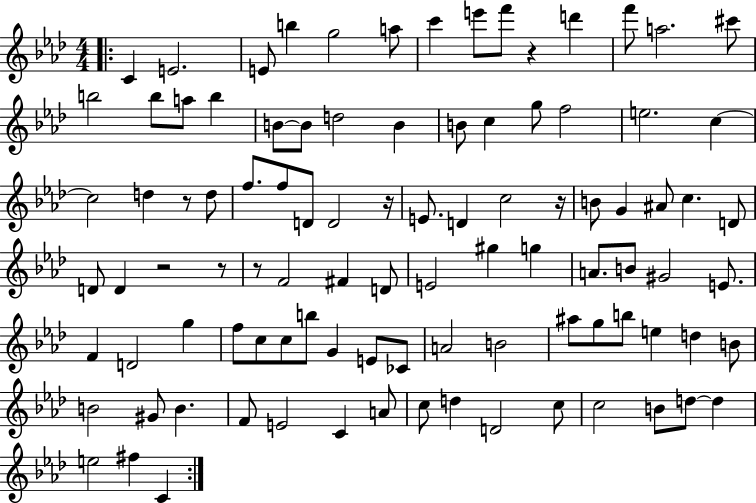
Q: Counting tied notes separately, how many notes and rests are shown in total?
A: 97